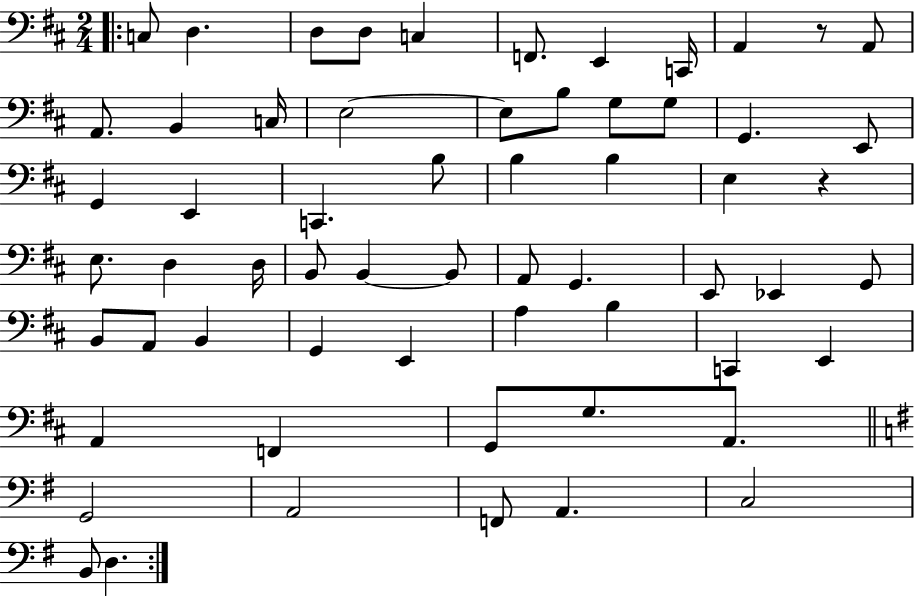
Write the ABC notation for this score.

X:1
T:
M:2/4
L:1/8
K:D clef=bass
|: =C, D,3 | D, D, =C,2 | =F,,3/2 E,,2 =C,,/2 | A,,2 z A,, |
A,,3/2 B,,2 =C,/2 | E,4- | E, B, G, G, | G,,3 E,, |
G,,2 E,,2 | =C,,3 B, | B,2 B,2 | E,2 z2 |
E,3/2 D,2 D,/2 | B,, B,,2- B,, | A,, G,,3 | E,, _E,,2 G,, |
B,, A,, B,,2 | G,,2 E,,2 | A,2 B,2 | =C,,2 E,,2 |
A,,2 =F,,2 | G,, G,3/2 A,,3/2 ||
K:G clef=bass
G,,4 | A,,4 | =F,, A,,3 | C,4 |
B,, D,3 :|